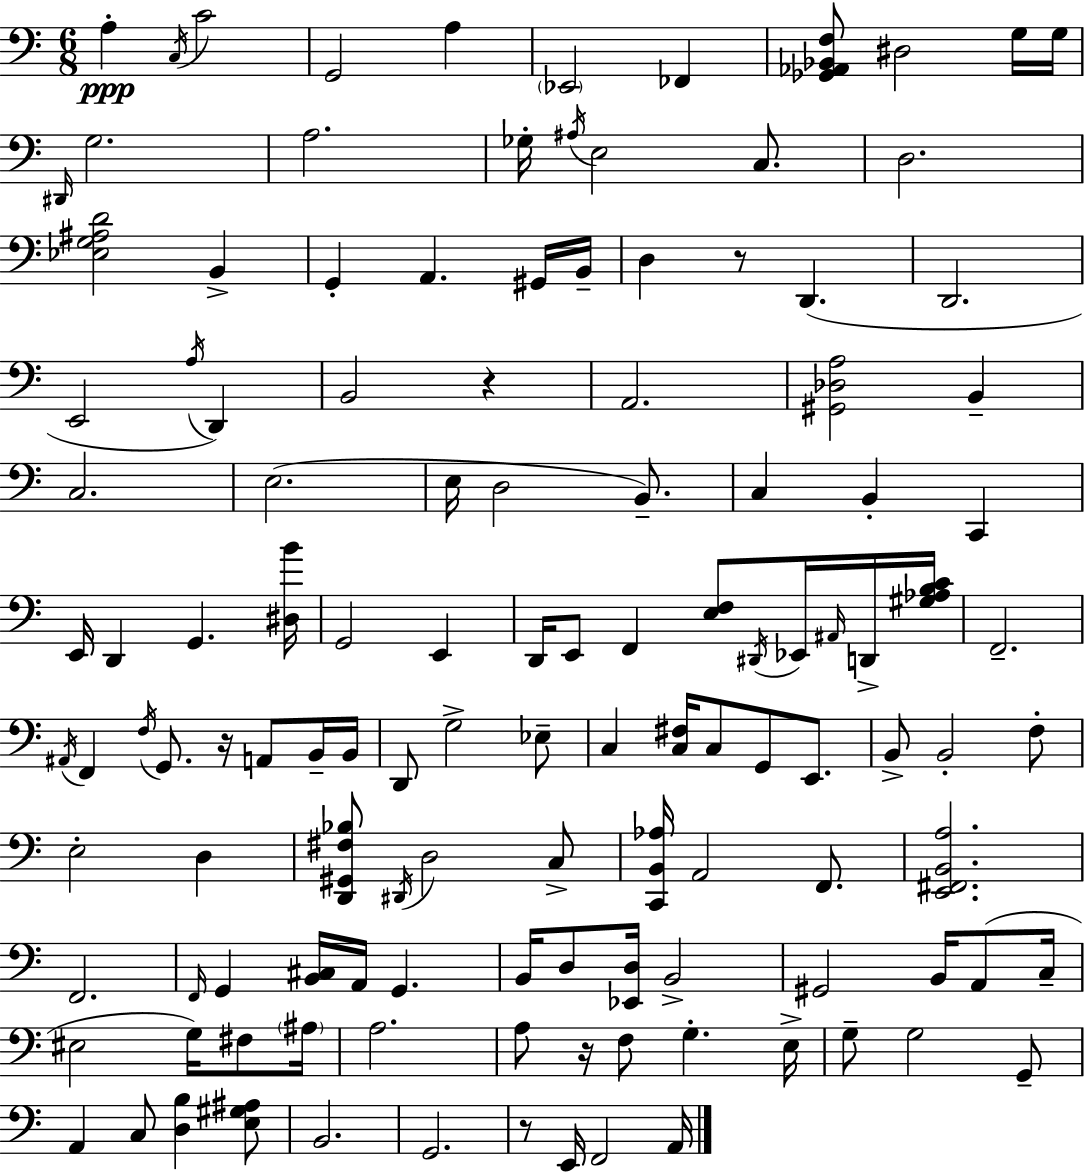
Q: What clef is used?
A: bass